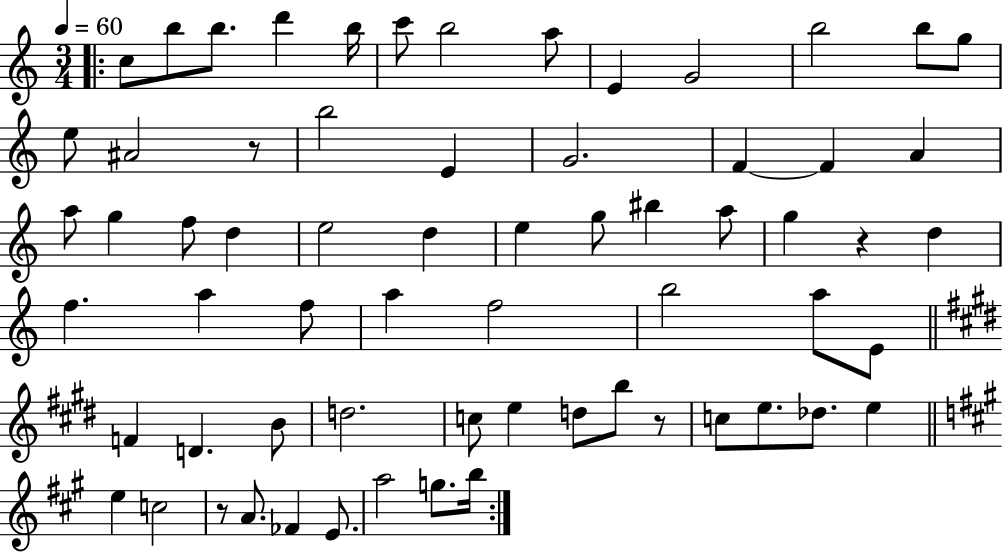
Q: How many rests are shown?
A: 4